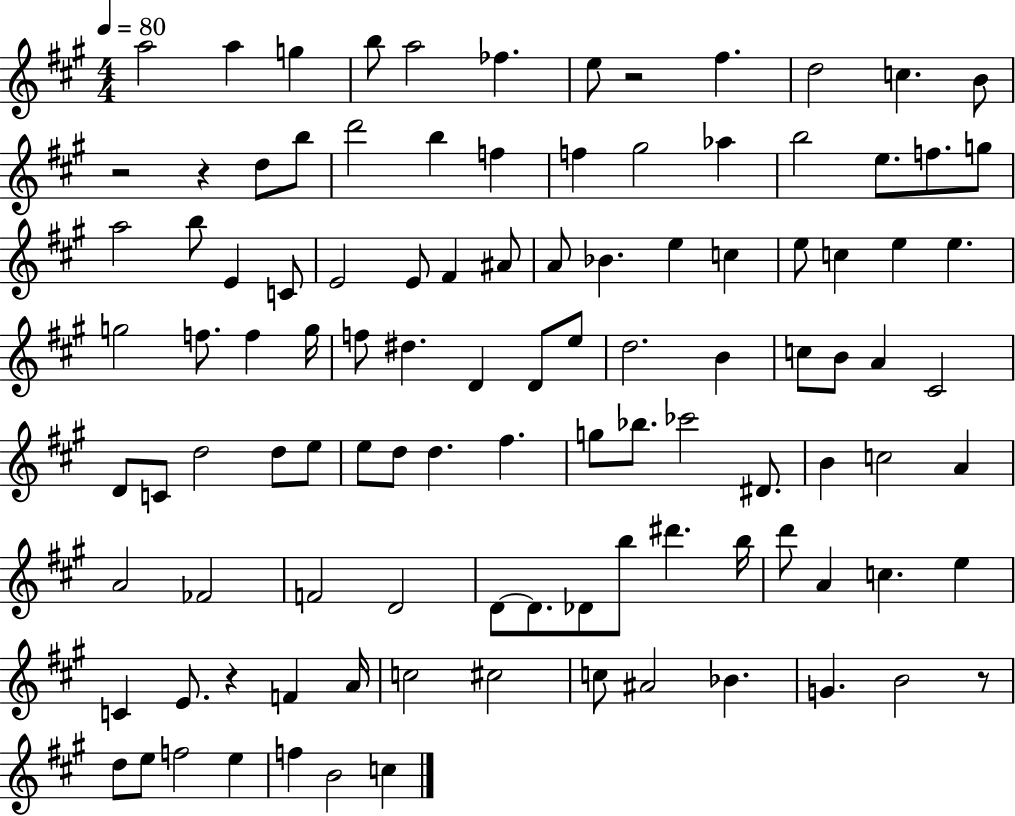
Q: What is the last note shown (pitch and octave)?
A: C5